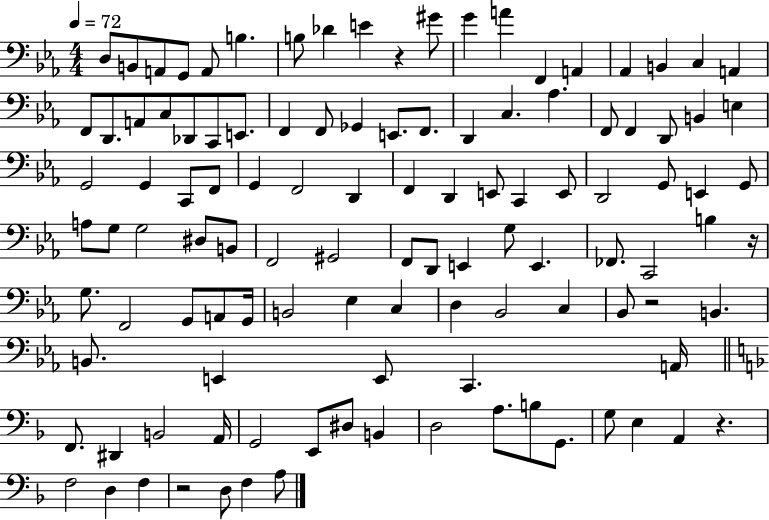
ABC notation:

X:1
T:
M:4/4
L:1/8
Q:1/4=72
K:Eb clef=bass
D, =B,, =A,, G,, =A,, =B,3 | =B, _D2 =E2 z2 ^G | G2 =A2 F,,2 =A,,2 | A,,2 =B,,2 C,2 =A,,2 |
F,, D,,3/2 =A,, C, _D,, C,, =E,,3/2 | F,,2 F,, _G,,2 =E,,3/2 F,,3/2 | D,,2 C,3 A,3 | F,, F,,2 D,, =B,,2 =E,2 |
G,,4 G,,2 C,, F,, | G,,2 F,,4 D,,2 | F,,2 D,,2 =E,, C,,2 =E,, | D,,4 G,, =E,,2 G,, |
=A, G, G,4 ^D, =B,, | F,,4 ^G,,4 | F,, D,, =E,,2 G, =E,,3 | _F,,3/2 C,,4 =B,2 z/2 |
G,3/2 F,,4 G,, =A,, G,,/2 | =B,,4 E,2 C,2 | D,2 B,,4 C,2 | B,, z4 =B,,3 |
=B,,3/2 =E,,2 =E,, C,,3 =A,,/2 ||
K:F clef=bass
F,,3/2 ^D,,2 =B,,4 A,,/2 | G,,4 E,, ^D, =B,,2 | D,4 A,3/2 =B, G,,3/2 | G, E,2 A,,2 z3 |
F,4 D,2 F,2 | z4 D, F,2 A, |]